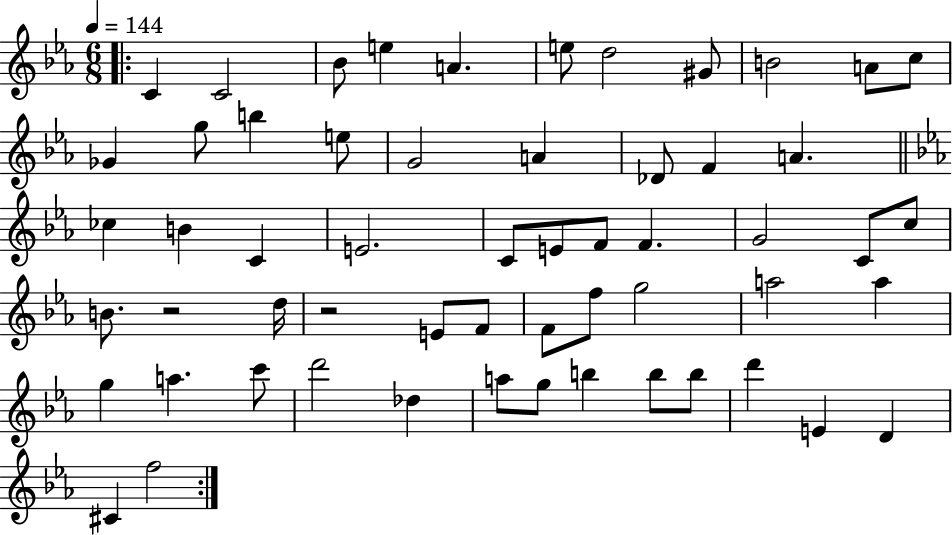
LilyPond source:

{
  \clef treble
  \numericTimeSignature
  \time 6/8
  \key ees \major
  \tempo 4 = 144
  \repeat volta 2 { \bar ".|:" c'4 c'2 | bes'8 e''4 a'4. | e''8 d''2 gis'8 | b'2 a'8 c''8 | \break ges'4 g''8 b''4 e''8 | g'2 a'4 | des'8 f'4 a'4. | \bar "||" \break \key ees \major ces''4 b'4 c'4 | e'2. | c'8 e'8 f'8 f'4. | g'2 c'8 c''8 | \break b'8. r2 d''16 | r2 e'8 f'8 | f'8 f''8 g''2 | a''2 a''4 | \break g''4 a''4. c'''8 | d'''2 des''4 | a''8 g''8 b''4 b''8 b''8 | d'''4 e'4 d'4 | \break cis'4 f''2 | }
}